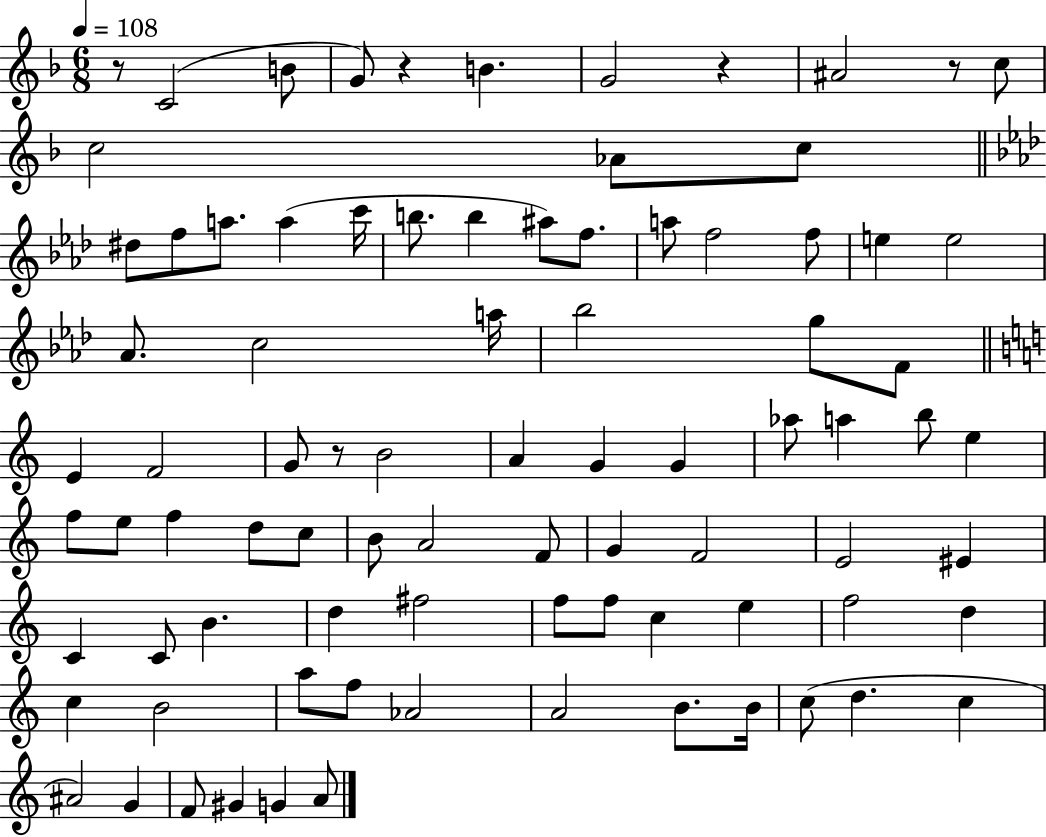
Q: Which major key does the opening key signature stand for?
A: F major